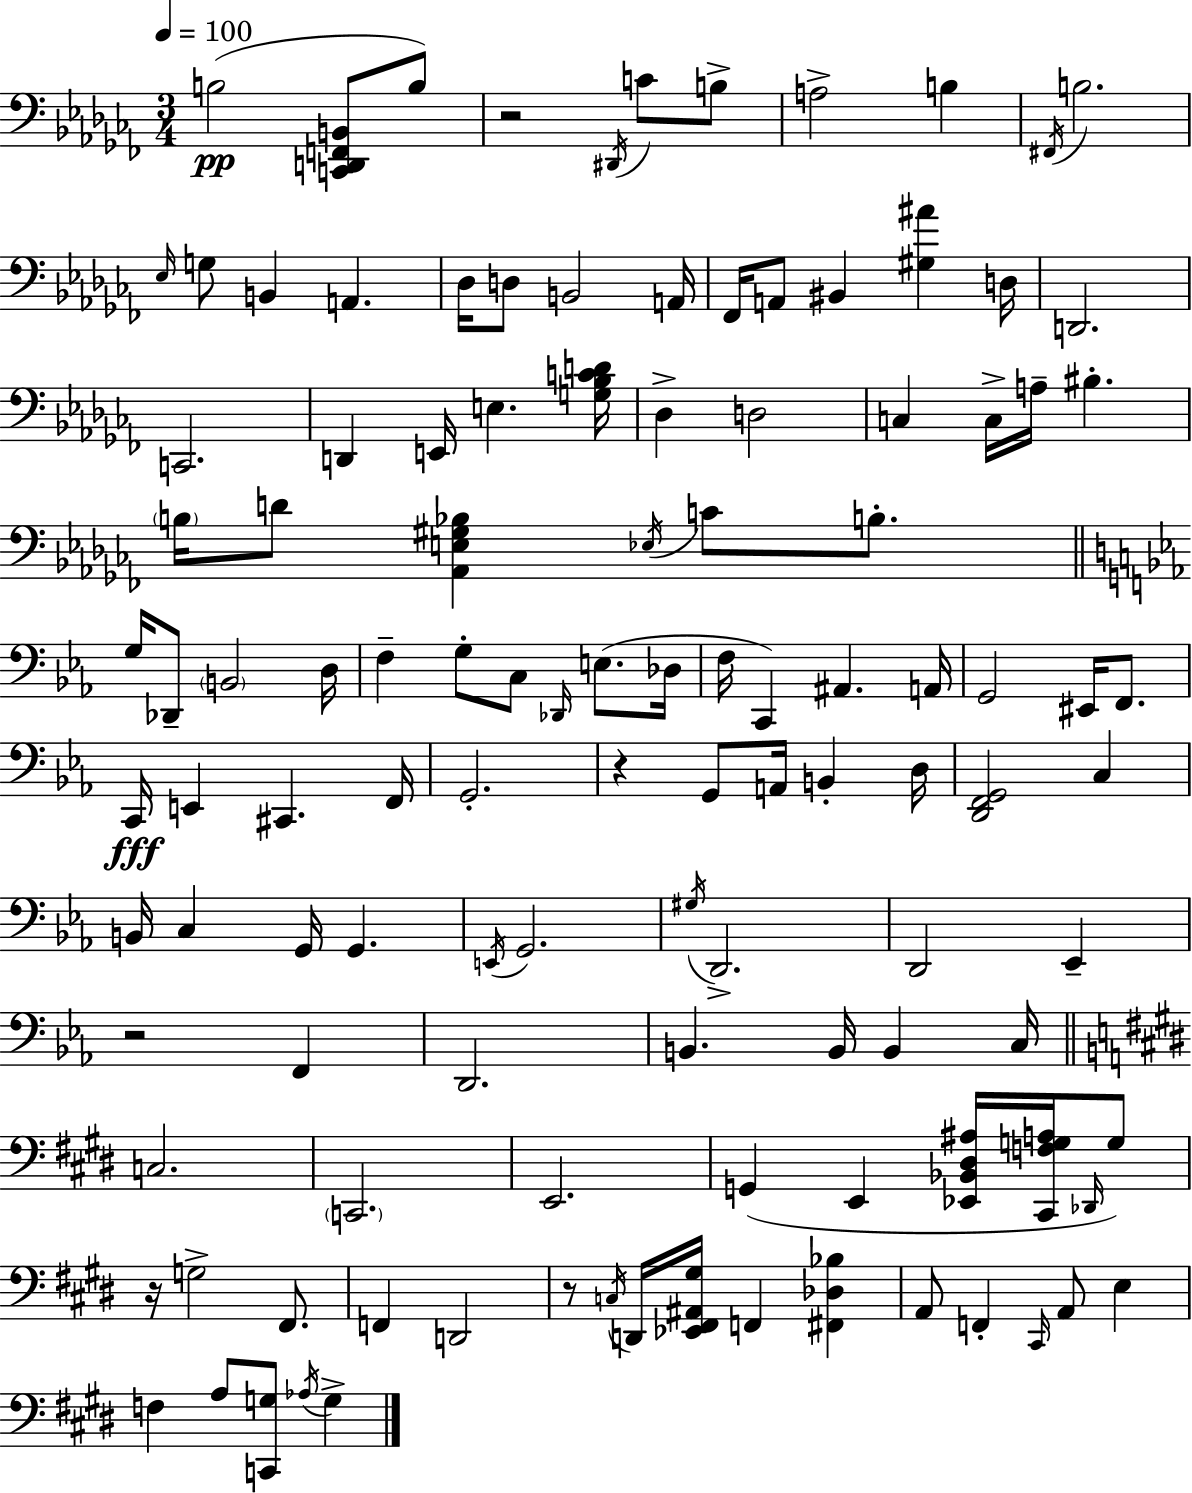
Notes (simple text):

B3/h [C2,D2,F2,B2]/e B3/e R/h {D#2/s} C4/e B3/e A3/h B3/q {F#2/s} B3/h. {Eb3/s} G3/e B2/q A2/q. Db3/s D3/e B2/h A2/s Fb2/s A2/e B#2/q [G#3,A#4]/q D3/s D2/h. C2/h. D2/q E2/s E3/q. [G3,Bb3,C4,D4]/s Db3/q D3/h C3/q C3/s A3/s B#3/q. B3/s D4/e [Ab2,E3,G#3,Bb3]/q {Eb3/s} C4/e B3/e. G3/s Db2/e B2/h D3/s F3/q G3/e C3/e {Db2/s} E3/e. Db3/s F3/s C2/q A#2/q. A2/s G2/h E#2/s F2/e. C2/s E2/q C#2/q. F2/s G2/h. R/q G2/e A2/s B2/q D3/s [D2,F2,G2]/h C3/q B2/s C3/q G2/s G2/q. {E2/s} G2/h. {G#3/s} D2/h. D2/h Eb2/q R/h F2/q D2/h. B2/q. B2/s B2/q C3/s C3/h. C2/h. E2/h. G2/q E2/q [Eb2,Bb2,D#3,A#3]/s [C#2,F3,G3,A3]/s {Db2/s} G3/e R/s G3/h F#2/e. F2/q D2/h R/e {C3/s} D2/s [Eb2,F#2,A#2,G#3]/s F2/q [F#2,Db3,Bb3]/q A2/e F2/q {C#2/s} A2/e E3/q F3/q A3/e [C2,G3]/e {Ab3/s} G3/q